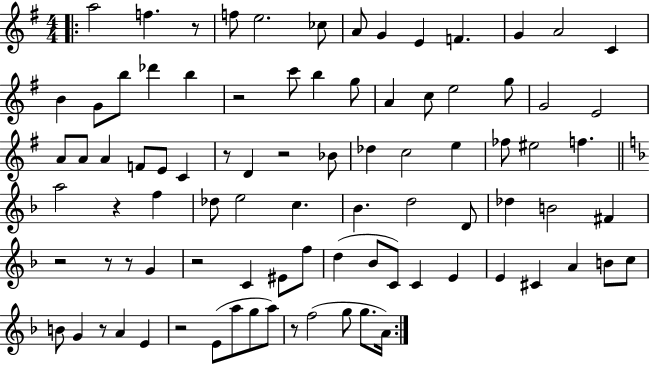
A5/h F5/q. R/e F5/e E5/h. Cb5/e A4/e G4/q E4/q F4/q. G4/q A4/h C4/q B4/q G4/e B5/e Db6/q B5/q R/h C6/e B5/q G5/e A4/q C5/e E5/h G5/e G4/h E4/h A4/e A4/e A4/q F4/e E4/e C4/q R/e D4/q R/h Bb4/e Db5/q C5/h E5/q Fb5/e E#5/h F5/q. A5/h R/q F5/q Db5/e E5/h C5/q. Bb4/q. D5/h D4/e Db5/q B4/h F#4/q R/h R/e R/e G4/q R/h C4/q E#4/e F5/e D5/q Bb4/e C4/e C4/q E4/q E4/q C#4/q A4/q B4/e C5/e B4/e G4/q R/e A4/q E4/q R/h E4/e A5/e G5/e A5/e R/e F5/h G5/e G5/e. A4/s